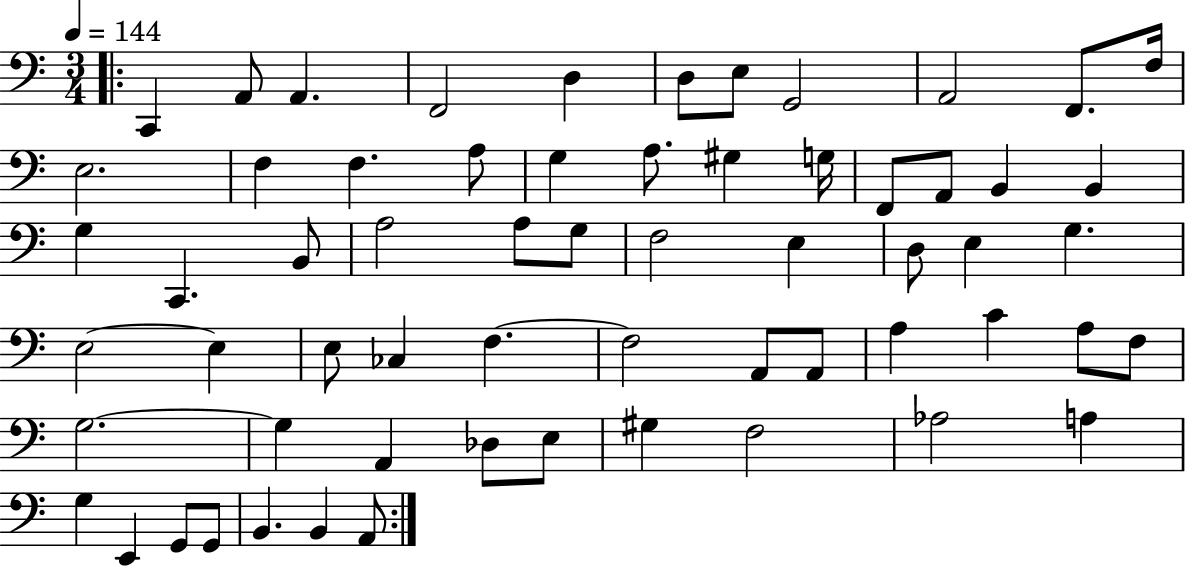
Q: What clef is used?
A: bass